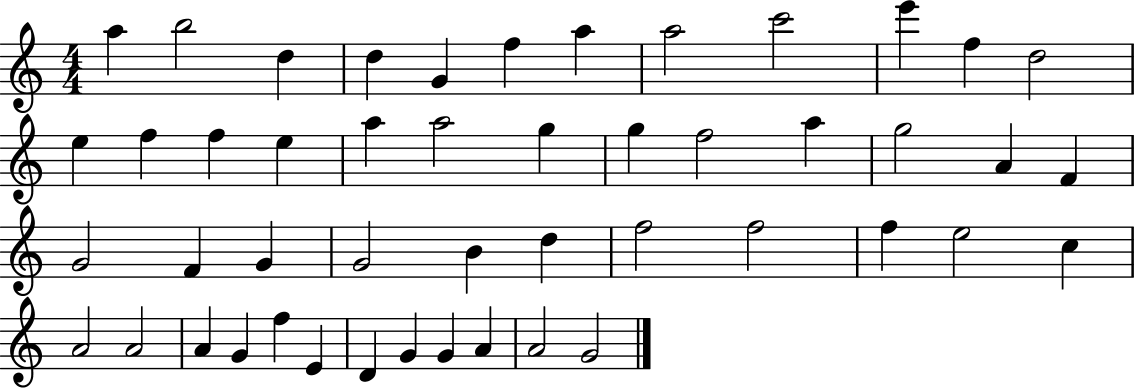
A5/q B5/h D5/q D5/q G4/q F5/q A5/q A5/h C6/h E6/q F5/q D5/h E5/q F5/q F5/q E5/q A5/q A5/h G5/q G5/q F5/h A5/q G5/h A4/q F4/q G4/h F4/q G4/q G4/h B4/q D5/q F5/h F5/h F5/q E5/h C5/q A4/h A4/h A4/q G4/q F5/q E4/q D4/q G4/q G4/q A4/q A4/h G4/h